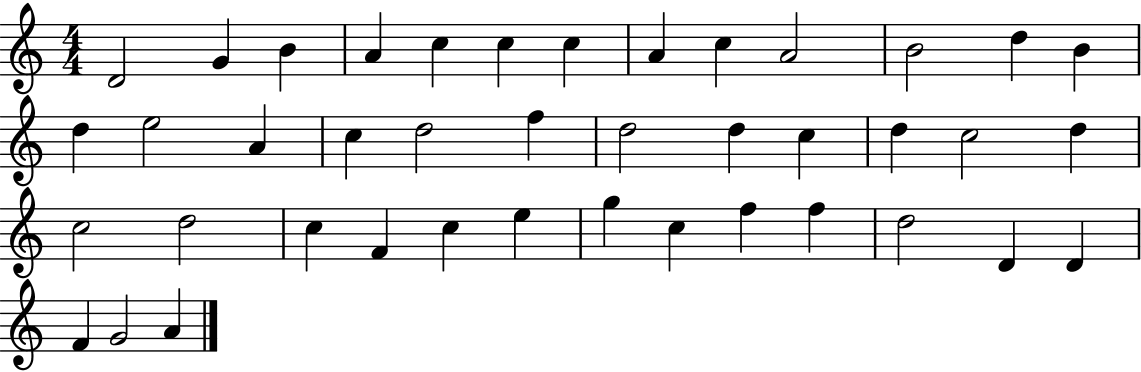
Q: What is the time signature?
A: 4/4